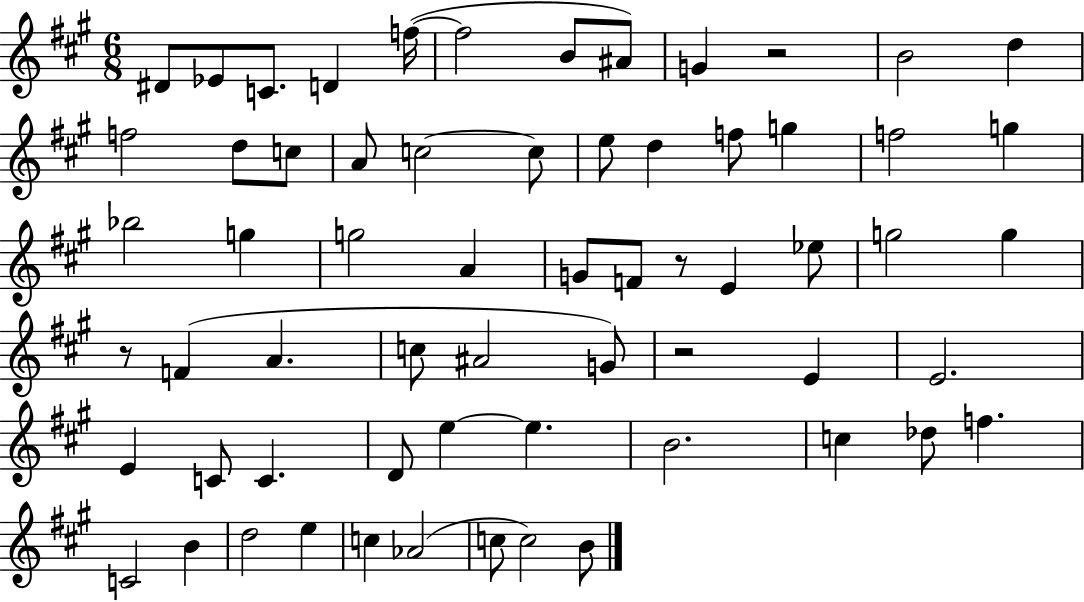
X:1
T:
M:6/8
L:1/8
K:A
^D _E =C3/2 =D2 (=f/2- | =f4 B ^A) | =G2 z4 | B4 d2 |
=f4 d =c | A =c4- =c | e d2 =f =g2 | =f4 =g2 |
_b4 =g2 | =g4 A2 | =G =F z E2 _e | =g4 =g2 |
z (=F2 A3 | =c ^A4 =G) | z4 E2 | E6 |
E2 =C =C3 | D e2- e3 | B6 | =c2 _d =f3 |
=C4 B2 | d4 e2 | =c2 (_A4 | =c =c4) B |]